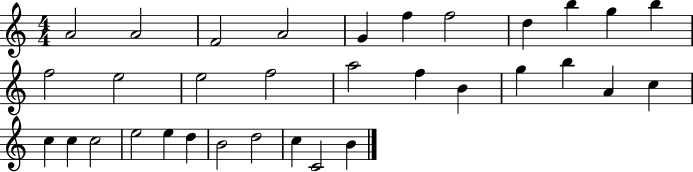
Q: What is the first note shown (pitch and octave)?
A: A4